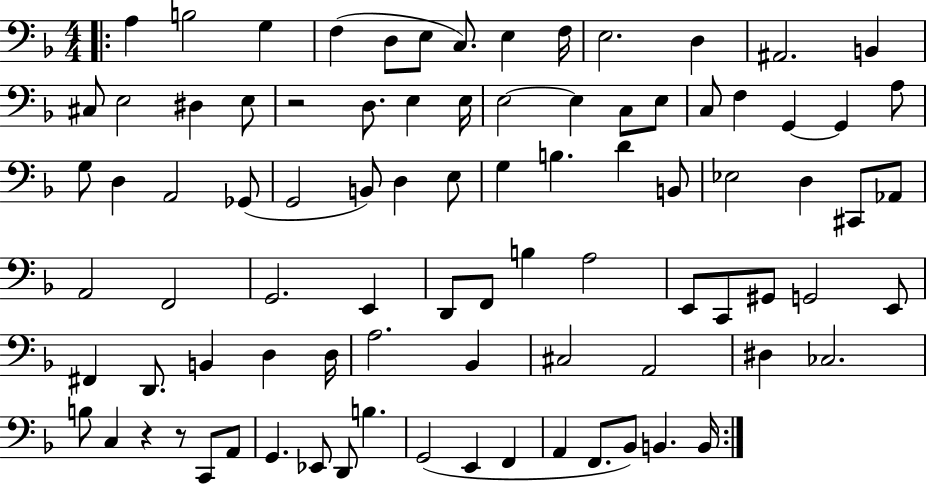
A3/q B3/h G3/q F3/q D3/e E3/e C3/e. E3/q F3/s E3/h. D3/q A#2/h. B2/q C#3/e E3/h D#3/q E3/e R/h D3/e. E3/q E3/s E3/h E3/q C3/e E3/e C3/e F3/q G2/q G2/q A3/e G3/e D3/q A2/h Gb2/e G2/h B2/e D3/q E3/e G3/q B3/q. D4/q B2/e Eb3/h D3/q C#2/e Ab2/e A2/h F2/h G2/h. E2/q D2/e F2/e B3/q A3/h E2/e C2/e G#2/e G2/h E2/e F#2/q D2/e. B2/q D3/q D3/s A3/h. Bb2/q C#3/h A2/h D#3/q Cb3/h. B3/e C3/q R/q R/e C2/e A2/e G2/q. Eb2/e D2/e B3/q. G2/h E2/q F2/q A2/q F2/e. Bb2/e B2/q. B2/s